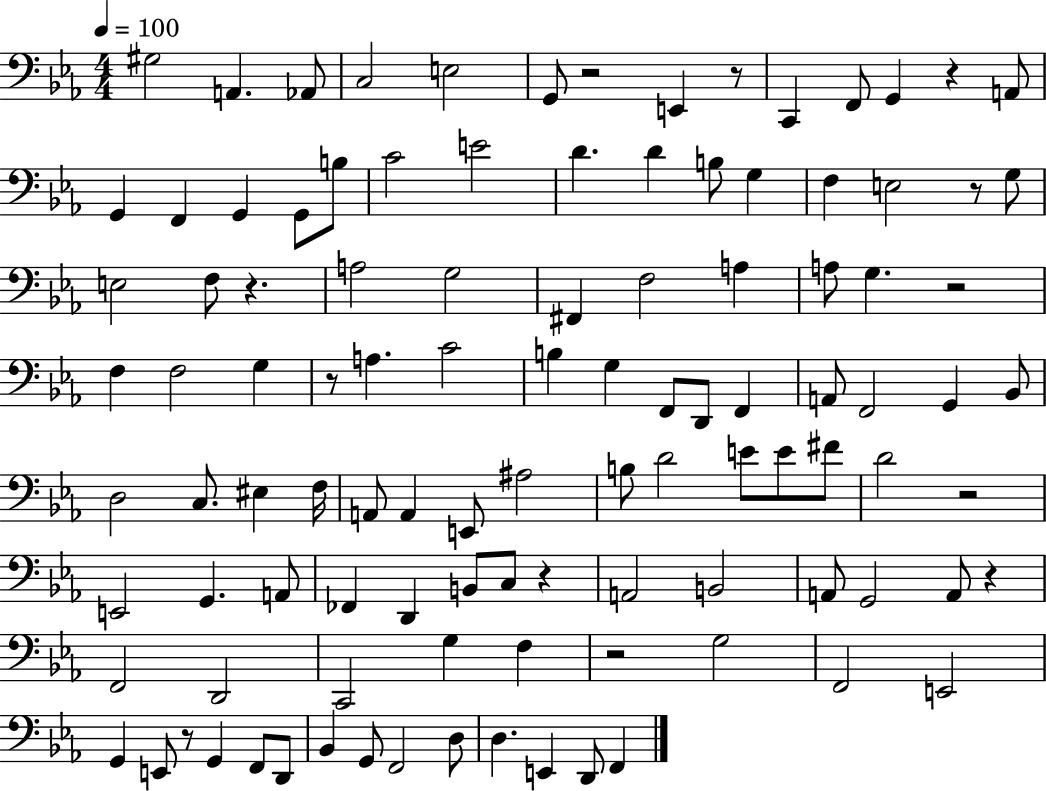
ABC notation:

X:1
T:
M:4/4
L:1/8
Q:1/4=100
K:Eb clef=bass
^G,4 =A,,3 _A,, | C,4 =E,4 | G,, z4 =E,,2 z | C,,2 F,, G,,2 z2 =A,, |
G,,2 F,,2 G,,2 G,, =B, | C4 =E4 | D3 D2 =B, G,2 | F,2 =E,4 z G, |
=E,4 F, z3 | =A,4 G,4 | ^F,,2 =F,4 =A,2 | =A, G,3 z4 |
F,2 F,4 G,2 | z =A,3 C4 | =B,2 G,2 F,, D,, F,,2 | =A,, F,,4 G,,2 B,, |
D,4 C,3/2 ^E,2 F,/2 | =A,, =A,,2 =E,, ^A,4 | =B, D4 =E =E ^F | D4 z4 |
=E,,4 G,,3 =A,, | _F,,2 D,,2 =B,, C, z2 | =A,,4 =B,,4 | =A,, G,,4 =A,, z2 |
F,,4 D,,4 | C,,4 G,2 F,2 | z4 G,4 | F,,4 =E,,4 |
G,,2 =E,, z G,,2 F,, D,, | B,,2 G,, F,,4 D, | D,3 =E,,2 D,, F,,2 |]